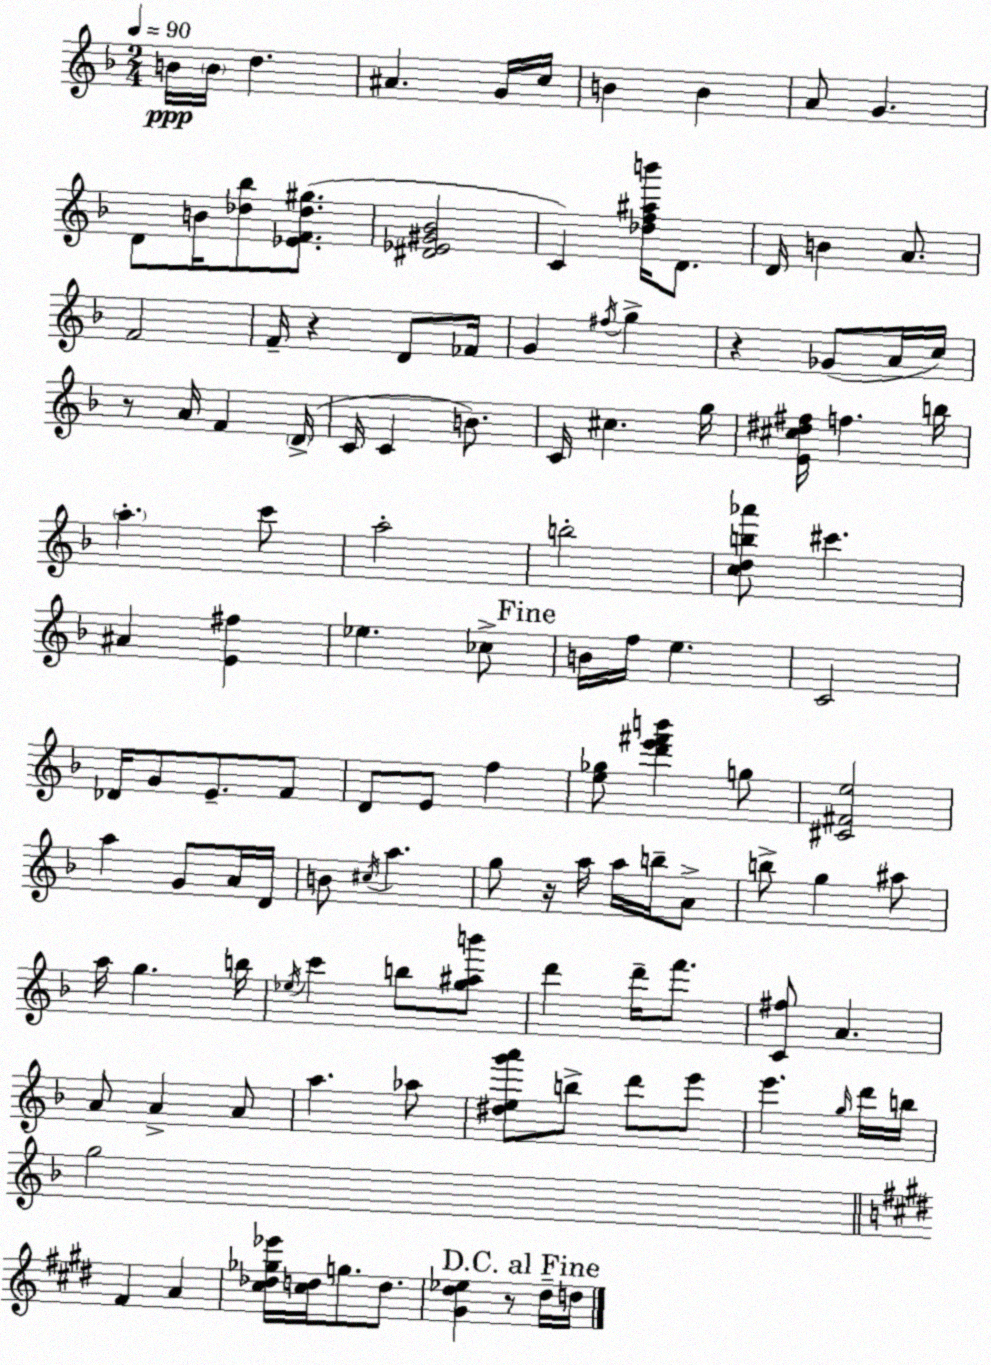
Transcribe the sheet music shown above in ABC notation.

X:1
T:
M:2/4
L:1/8
Q:1/4=90
K:F
!ppp!=B/2 =B/2 d3 | ^A3 G/2 c/2 | =B2 =B2 | A G3 |
D =B/2 [_d_b] ([_EF_d^g]3/2 | [^D_E^GB]4 | C2) [_df^a=b']/2 =D3/2 | D/2 =B2 A3/2 |
F4 | !tenuto!F/2 z2 D _F/2 | G2 {/^f/2} !accent!g2 | z2 (_G A/2 c/2) |
z A/2 F2 (!accent!D/2 | C/2 C2 =B3/2) | C/2 ^c3 g/2 | [E^c^d^f]/2 =f3 =b/2 |
.a3 c' | .a4 | .=b4 | [cd=b_a'] ^c'3 |
^A2 [E^f]2 | _e3 !accent!_c "^Fine"| =B/2 f/2 e3 | C4 |
_D/2 G !tenuto!E3/2 F | D E f2 | [e_g] [d'e'^f'=b']2 =g | [^C^Fe]4 |
a2 G A/2 D/2 | =B {/^c/2} a3 | g z/2 a/2 a/2 !tenuto!=b/2 !accent!A | !accent!=b g2 ^a |
a/2 g3 =b/2 | {/_e/2} c'2 =b [g^a=b'] | d'2 !tenuto!d'/2 f'3/2 | [C^f] A3 |
A !accent!A2 A | a3 _a | [^deg'a'] !accent!=b =d' e' | e'3 {g/2} d'/2 =b/2 |
g4 ||
K:E
F2 A2 | [c_d_g_e']/2 [c=d]/2 =g3/2 =d3/2 | [Gd_e]2 z !tenuto!d/2 =d/2 "^D.C. al Fine"|]